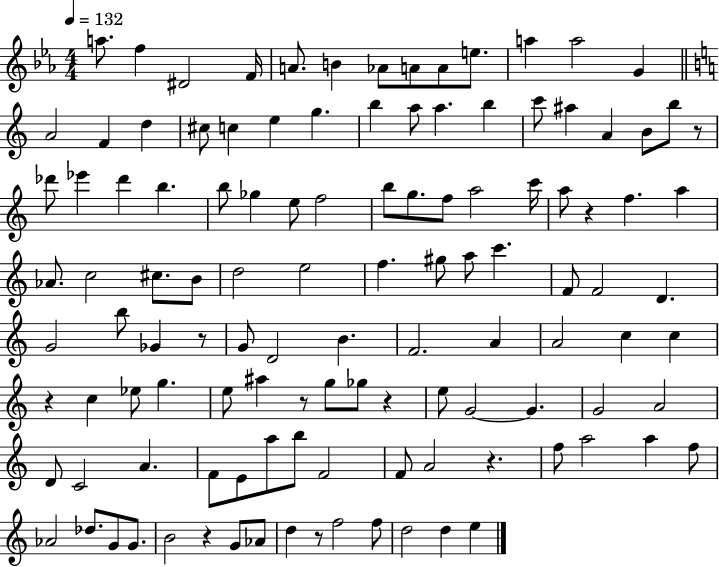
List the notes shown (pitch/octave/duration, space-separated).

A5/e. F5/q D#4/h F4/s A4/e. B4/q Ab4/e A4/e A4/e E5/e. A5/q A5/h G4/q A4/h F4/q D5/q C#5/e C5/q E5/q G5/q. B5/q A5/e A5/q. B5/q C6/e A#5/q A4/q B4/e B5/e R/e Db6/e Eb6/q Db6/q B5/q. B5/e Gb5/q E5/e F5/h B5/e G5/e. F5/e A5/h C6/s A5/e R/q F5/q. A5/q Ab4/e. C5/h C#5/e. B4/e D5/h E5/h F5/q. G#5/e A5/e C6/q. F4/e F4/h D4/q. G4/h B5/e Gb4/q R/e G4/e D4/h B4/q. F4/h. A4/q A4/h C5/q C5/q R/q C5/q Eb5/e G5/q. E5/e A#5/q R/e G5/e Gb5/e R/q E5/e G4/h G4/q. G4/h A4/h D4/e C4/h A4/q. F4/e E4/e A5/e B5/e F4/h F4/e A4/h R/q. F5/e A5/h A5/q F5/e Ab4/h Db5/e. G4/e G4/e. B4/h R/q G4/e Ab4/e D5/q R/e F5/h F5/e D5/h D5/q E5/q